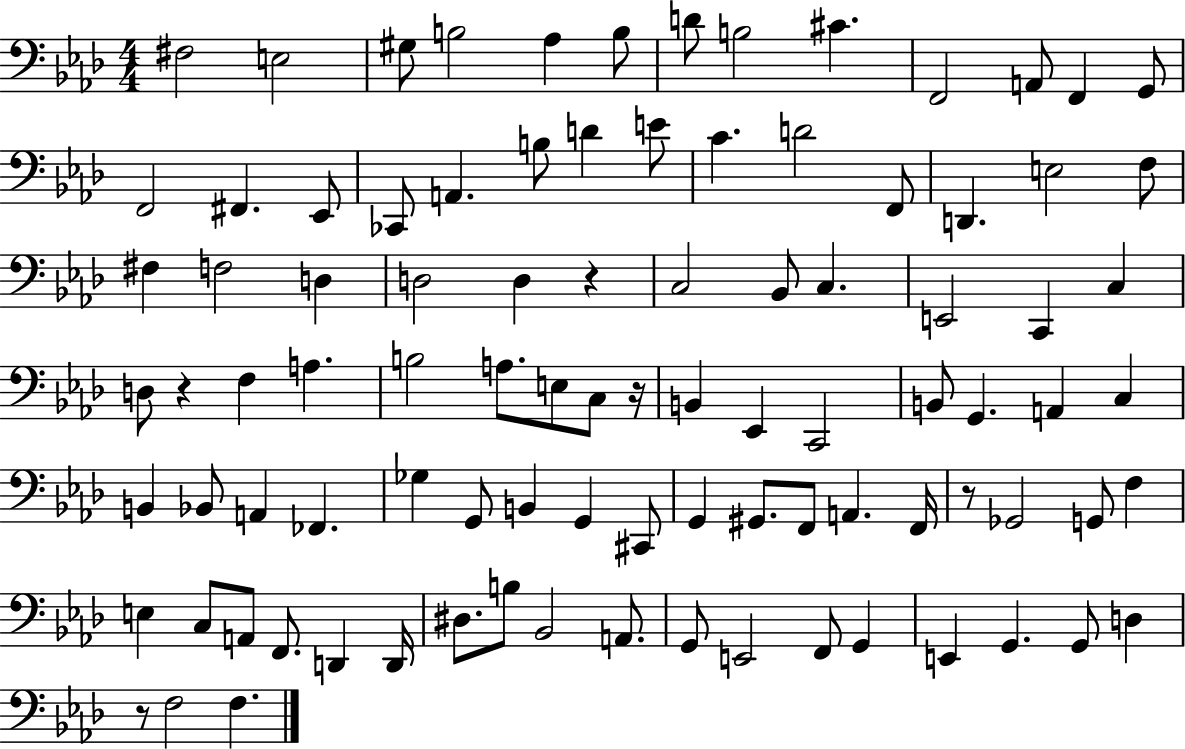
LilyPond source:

{
  \clef bass
  \numericTimeSignature
  \time 4/4
  \key aes \major
  fis2 e2 | gis8 b2 aes4 b8 | d'8 b2 cis'4. | f,2 a,8 f,4 g,8 | \break f,2 fis,4. ees,8 | ces,8 a,4. b8 d'4 e'8 | c'4. d'2 f,8 | d,4. e2 f8 | \break fis4 f2 d4 | d2 d4 r4 | c2 bes,8 c4. | e,2 c,4 c4 | \break d8 r4 f4 a4. | b2 a8. e8 c8 r16 | b,4 ees,4 c,2 | b,8 g,4. a,4 c4 | \break b,4 bes,8 a,4 fes,4. | ges4 g,8 b,4 g,4 cis,8 | g,4 gis,8. f,8 a,4. f,16 | r8 ges,2 g,8 f4 | \break e4 c8 a,8 f,8. d,4 d,16 | dis8. b8 bes,2 a,8. | g,8 e,2 f,8 g,4 | e,4 g,4. g,8 d4 | \break r8 f2 f4. | \bar "|."
}